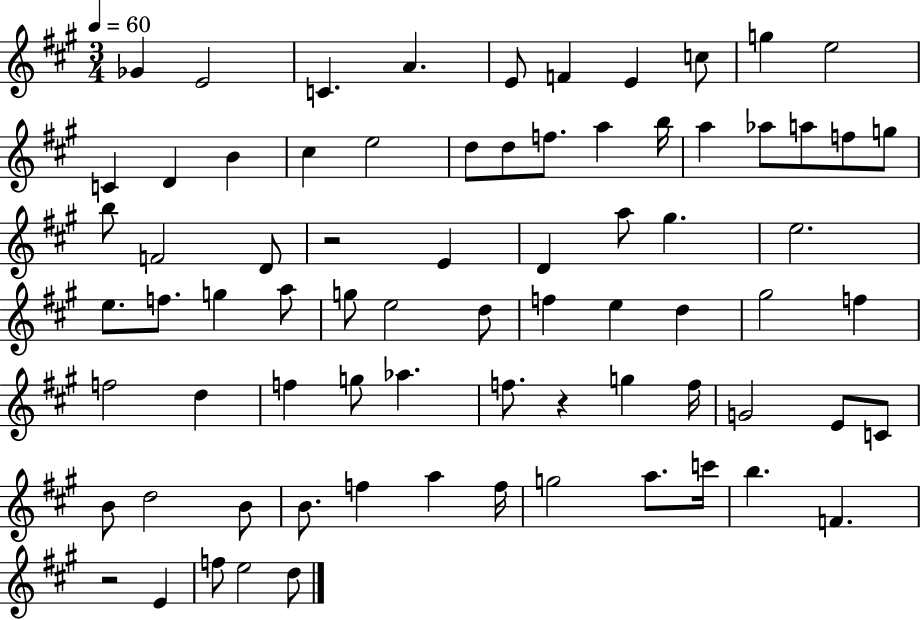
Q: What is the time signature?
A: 3/4